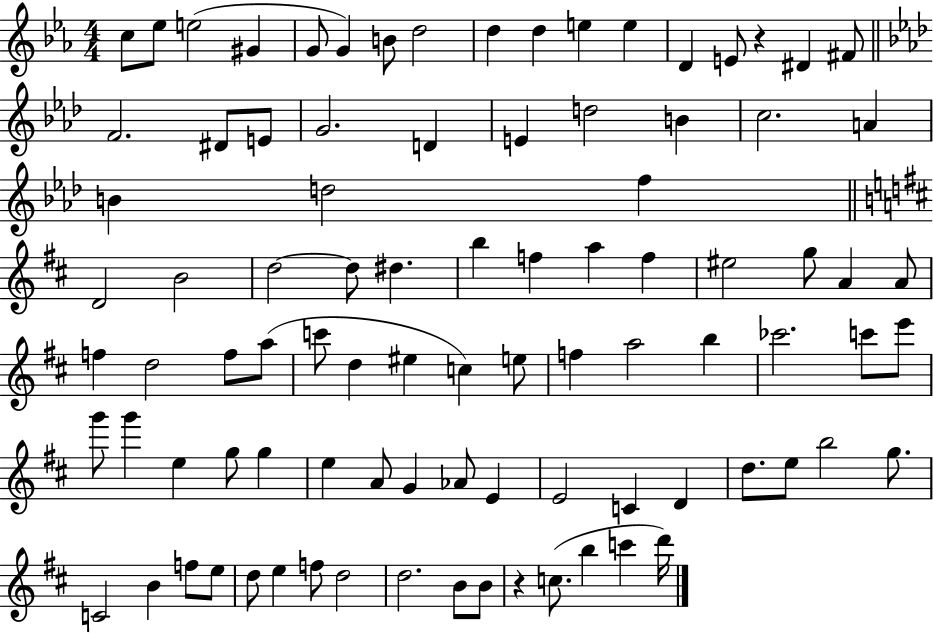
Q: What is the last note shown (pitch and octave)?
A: D6